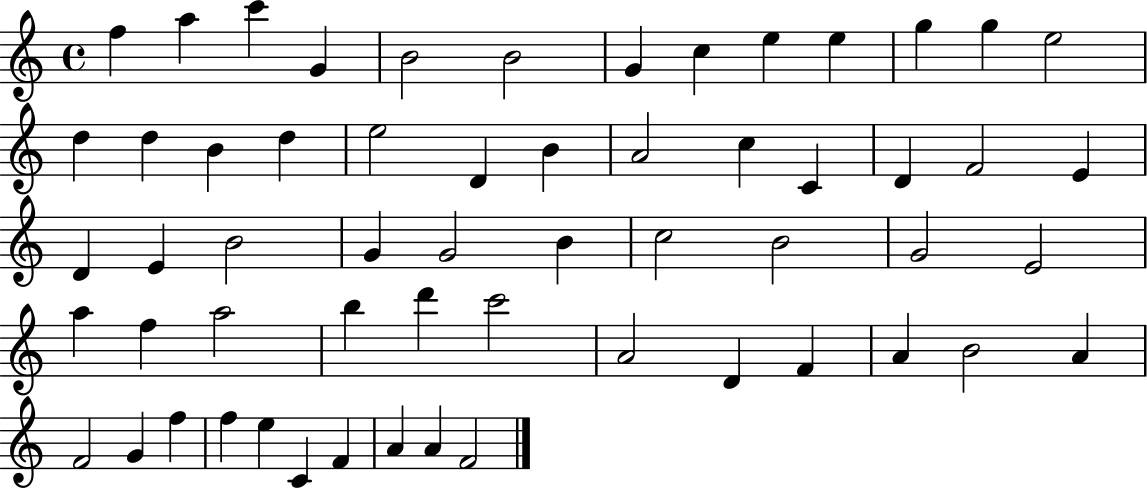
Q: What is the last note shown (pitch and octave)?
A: F4